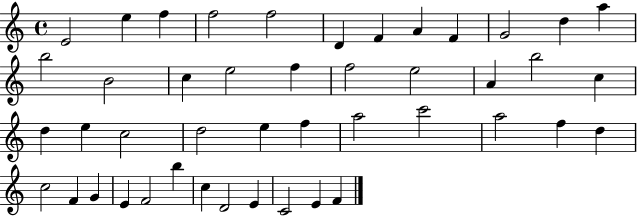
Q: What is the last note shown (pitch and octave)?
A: F4